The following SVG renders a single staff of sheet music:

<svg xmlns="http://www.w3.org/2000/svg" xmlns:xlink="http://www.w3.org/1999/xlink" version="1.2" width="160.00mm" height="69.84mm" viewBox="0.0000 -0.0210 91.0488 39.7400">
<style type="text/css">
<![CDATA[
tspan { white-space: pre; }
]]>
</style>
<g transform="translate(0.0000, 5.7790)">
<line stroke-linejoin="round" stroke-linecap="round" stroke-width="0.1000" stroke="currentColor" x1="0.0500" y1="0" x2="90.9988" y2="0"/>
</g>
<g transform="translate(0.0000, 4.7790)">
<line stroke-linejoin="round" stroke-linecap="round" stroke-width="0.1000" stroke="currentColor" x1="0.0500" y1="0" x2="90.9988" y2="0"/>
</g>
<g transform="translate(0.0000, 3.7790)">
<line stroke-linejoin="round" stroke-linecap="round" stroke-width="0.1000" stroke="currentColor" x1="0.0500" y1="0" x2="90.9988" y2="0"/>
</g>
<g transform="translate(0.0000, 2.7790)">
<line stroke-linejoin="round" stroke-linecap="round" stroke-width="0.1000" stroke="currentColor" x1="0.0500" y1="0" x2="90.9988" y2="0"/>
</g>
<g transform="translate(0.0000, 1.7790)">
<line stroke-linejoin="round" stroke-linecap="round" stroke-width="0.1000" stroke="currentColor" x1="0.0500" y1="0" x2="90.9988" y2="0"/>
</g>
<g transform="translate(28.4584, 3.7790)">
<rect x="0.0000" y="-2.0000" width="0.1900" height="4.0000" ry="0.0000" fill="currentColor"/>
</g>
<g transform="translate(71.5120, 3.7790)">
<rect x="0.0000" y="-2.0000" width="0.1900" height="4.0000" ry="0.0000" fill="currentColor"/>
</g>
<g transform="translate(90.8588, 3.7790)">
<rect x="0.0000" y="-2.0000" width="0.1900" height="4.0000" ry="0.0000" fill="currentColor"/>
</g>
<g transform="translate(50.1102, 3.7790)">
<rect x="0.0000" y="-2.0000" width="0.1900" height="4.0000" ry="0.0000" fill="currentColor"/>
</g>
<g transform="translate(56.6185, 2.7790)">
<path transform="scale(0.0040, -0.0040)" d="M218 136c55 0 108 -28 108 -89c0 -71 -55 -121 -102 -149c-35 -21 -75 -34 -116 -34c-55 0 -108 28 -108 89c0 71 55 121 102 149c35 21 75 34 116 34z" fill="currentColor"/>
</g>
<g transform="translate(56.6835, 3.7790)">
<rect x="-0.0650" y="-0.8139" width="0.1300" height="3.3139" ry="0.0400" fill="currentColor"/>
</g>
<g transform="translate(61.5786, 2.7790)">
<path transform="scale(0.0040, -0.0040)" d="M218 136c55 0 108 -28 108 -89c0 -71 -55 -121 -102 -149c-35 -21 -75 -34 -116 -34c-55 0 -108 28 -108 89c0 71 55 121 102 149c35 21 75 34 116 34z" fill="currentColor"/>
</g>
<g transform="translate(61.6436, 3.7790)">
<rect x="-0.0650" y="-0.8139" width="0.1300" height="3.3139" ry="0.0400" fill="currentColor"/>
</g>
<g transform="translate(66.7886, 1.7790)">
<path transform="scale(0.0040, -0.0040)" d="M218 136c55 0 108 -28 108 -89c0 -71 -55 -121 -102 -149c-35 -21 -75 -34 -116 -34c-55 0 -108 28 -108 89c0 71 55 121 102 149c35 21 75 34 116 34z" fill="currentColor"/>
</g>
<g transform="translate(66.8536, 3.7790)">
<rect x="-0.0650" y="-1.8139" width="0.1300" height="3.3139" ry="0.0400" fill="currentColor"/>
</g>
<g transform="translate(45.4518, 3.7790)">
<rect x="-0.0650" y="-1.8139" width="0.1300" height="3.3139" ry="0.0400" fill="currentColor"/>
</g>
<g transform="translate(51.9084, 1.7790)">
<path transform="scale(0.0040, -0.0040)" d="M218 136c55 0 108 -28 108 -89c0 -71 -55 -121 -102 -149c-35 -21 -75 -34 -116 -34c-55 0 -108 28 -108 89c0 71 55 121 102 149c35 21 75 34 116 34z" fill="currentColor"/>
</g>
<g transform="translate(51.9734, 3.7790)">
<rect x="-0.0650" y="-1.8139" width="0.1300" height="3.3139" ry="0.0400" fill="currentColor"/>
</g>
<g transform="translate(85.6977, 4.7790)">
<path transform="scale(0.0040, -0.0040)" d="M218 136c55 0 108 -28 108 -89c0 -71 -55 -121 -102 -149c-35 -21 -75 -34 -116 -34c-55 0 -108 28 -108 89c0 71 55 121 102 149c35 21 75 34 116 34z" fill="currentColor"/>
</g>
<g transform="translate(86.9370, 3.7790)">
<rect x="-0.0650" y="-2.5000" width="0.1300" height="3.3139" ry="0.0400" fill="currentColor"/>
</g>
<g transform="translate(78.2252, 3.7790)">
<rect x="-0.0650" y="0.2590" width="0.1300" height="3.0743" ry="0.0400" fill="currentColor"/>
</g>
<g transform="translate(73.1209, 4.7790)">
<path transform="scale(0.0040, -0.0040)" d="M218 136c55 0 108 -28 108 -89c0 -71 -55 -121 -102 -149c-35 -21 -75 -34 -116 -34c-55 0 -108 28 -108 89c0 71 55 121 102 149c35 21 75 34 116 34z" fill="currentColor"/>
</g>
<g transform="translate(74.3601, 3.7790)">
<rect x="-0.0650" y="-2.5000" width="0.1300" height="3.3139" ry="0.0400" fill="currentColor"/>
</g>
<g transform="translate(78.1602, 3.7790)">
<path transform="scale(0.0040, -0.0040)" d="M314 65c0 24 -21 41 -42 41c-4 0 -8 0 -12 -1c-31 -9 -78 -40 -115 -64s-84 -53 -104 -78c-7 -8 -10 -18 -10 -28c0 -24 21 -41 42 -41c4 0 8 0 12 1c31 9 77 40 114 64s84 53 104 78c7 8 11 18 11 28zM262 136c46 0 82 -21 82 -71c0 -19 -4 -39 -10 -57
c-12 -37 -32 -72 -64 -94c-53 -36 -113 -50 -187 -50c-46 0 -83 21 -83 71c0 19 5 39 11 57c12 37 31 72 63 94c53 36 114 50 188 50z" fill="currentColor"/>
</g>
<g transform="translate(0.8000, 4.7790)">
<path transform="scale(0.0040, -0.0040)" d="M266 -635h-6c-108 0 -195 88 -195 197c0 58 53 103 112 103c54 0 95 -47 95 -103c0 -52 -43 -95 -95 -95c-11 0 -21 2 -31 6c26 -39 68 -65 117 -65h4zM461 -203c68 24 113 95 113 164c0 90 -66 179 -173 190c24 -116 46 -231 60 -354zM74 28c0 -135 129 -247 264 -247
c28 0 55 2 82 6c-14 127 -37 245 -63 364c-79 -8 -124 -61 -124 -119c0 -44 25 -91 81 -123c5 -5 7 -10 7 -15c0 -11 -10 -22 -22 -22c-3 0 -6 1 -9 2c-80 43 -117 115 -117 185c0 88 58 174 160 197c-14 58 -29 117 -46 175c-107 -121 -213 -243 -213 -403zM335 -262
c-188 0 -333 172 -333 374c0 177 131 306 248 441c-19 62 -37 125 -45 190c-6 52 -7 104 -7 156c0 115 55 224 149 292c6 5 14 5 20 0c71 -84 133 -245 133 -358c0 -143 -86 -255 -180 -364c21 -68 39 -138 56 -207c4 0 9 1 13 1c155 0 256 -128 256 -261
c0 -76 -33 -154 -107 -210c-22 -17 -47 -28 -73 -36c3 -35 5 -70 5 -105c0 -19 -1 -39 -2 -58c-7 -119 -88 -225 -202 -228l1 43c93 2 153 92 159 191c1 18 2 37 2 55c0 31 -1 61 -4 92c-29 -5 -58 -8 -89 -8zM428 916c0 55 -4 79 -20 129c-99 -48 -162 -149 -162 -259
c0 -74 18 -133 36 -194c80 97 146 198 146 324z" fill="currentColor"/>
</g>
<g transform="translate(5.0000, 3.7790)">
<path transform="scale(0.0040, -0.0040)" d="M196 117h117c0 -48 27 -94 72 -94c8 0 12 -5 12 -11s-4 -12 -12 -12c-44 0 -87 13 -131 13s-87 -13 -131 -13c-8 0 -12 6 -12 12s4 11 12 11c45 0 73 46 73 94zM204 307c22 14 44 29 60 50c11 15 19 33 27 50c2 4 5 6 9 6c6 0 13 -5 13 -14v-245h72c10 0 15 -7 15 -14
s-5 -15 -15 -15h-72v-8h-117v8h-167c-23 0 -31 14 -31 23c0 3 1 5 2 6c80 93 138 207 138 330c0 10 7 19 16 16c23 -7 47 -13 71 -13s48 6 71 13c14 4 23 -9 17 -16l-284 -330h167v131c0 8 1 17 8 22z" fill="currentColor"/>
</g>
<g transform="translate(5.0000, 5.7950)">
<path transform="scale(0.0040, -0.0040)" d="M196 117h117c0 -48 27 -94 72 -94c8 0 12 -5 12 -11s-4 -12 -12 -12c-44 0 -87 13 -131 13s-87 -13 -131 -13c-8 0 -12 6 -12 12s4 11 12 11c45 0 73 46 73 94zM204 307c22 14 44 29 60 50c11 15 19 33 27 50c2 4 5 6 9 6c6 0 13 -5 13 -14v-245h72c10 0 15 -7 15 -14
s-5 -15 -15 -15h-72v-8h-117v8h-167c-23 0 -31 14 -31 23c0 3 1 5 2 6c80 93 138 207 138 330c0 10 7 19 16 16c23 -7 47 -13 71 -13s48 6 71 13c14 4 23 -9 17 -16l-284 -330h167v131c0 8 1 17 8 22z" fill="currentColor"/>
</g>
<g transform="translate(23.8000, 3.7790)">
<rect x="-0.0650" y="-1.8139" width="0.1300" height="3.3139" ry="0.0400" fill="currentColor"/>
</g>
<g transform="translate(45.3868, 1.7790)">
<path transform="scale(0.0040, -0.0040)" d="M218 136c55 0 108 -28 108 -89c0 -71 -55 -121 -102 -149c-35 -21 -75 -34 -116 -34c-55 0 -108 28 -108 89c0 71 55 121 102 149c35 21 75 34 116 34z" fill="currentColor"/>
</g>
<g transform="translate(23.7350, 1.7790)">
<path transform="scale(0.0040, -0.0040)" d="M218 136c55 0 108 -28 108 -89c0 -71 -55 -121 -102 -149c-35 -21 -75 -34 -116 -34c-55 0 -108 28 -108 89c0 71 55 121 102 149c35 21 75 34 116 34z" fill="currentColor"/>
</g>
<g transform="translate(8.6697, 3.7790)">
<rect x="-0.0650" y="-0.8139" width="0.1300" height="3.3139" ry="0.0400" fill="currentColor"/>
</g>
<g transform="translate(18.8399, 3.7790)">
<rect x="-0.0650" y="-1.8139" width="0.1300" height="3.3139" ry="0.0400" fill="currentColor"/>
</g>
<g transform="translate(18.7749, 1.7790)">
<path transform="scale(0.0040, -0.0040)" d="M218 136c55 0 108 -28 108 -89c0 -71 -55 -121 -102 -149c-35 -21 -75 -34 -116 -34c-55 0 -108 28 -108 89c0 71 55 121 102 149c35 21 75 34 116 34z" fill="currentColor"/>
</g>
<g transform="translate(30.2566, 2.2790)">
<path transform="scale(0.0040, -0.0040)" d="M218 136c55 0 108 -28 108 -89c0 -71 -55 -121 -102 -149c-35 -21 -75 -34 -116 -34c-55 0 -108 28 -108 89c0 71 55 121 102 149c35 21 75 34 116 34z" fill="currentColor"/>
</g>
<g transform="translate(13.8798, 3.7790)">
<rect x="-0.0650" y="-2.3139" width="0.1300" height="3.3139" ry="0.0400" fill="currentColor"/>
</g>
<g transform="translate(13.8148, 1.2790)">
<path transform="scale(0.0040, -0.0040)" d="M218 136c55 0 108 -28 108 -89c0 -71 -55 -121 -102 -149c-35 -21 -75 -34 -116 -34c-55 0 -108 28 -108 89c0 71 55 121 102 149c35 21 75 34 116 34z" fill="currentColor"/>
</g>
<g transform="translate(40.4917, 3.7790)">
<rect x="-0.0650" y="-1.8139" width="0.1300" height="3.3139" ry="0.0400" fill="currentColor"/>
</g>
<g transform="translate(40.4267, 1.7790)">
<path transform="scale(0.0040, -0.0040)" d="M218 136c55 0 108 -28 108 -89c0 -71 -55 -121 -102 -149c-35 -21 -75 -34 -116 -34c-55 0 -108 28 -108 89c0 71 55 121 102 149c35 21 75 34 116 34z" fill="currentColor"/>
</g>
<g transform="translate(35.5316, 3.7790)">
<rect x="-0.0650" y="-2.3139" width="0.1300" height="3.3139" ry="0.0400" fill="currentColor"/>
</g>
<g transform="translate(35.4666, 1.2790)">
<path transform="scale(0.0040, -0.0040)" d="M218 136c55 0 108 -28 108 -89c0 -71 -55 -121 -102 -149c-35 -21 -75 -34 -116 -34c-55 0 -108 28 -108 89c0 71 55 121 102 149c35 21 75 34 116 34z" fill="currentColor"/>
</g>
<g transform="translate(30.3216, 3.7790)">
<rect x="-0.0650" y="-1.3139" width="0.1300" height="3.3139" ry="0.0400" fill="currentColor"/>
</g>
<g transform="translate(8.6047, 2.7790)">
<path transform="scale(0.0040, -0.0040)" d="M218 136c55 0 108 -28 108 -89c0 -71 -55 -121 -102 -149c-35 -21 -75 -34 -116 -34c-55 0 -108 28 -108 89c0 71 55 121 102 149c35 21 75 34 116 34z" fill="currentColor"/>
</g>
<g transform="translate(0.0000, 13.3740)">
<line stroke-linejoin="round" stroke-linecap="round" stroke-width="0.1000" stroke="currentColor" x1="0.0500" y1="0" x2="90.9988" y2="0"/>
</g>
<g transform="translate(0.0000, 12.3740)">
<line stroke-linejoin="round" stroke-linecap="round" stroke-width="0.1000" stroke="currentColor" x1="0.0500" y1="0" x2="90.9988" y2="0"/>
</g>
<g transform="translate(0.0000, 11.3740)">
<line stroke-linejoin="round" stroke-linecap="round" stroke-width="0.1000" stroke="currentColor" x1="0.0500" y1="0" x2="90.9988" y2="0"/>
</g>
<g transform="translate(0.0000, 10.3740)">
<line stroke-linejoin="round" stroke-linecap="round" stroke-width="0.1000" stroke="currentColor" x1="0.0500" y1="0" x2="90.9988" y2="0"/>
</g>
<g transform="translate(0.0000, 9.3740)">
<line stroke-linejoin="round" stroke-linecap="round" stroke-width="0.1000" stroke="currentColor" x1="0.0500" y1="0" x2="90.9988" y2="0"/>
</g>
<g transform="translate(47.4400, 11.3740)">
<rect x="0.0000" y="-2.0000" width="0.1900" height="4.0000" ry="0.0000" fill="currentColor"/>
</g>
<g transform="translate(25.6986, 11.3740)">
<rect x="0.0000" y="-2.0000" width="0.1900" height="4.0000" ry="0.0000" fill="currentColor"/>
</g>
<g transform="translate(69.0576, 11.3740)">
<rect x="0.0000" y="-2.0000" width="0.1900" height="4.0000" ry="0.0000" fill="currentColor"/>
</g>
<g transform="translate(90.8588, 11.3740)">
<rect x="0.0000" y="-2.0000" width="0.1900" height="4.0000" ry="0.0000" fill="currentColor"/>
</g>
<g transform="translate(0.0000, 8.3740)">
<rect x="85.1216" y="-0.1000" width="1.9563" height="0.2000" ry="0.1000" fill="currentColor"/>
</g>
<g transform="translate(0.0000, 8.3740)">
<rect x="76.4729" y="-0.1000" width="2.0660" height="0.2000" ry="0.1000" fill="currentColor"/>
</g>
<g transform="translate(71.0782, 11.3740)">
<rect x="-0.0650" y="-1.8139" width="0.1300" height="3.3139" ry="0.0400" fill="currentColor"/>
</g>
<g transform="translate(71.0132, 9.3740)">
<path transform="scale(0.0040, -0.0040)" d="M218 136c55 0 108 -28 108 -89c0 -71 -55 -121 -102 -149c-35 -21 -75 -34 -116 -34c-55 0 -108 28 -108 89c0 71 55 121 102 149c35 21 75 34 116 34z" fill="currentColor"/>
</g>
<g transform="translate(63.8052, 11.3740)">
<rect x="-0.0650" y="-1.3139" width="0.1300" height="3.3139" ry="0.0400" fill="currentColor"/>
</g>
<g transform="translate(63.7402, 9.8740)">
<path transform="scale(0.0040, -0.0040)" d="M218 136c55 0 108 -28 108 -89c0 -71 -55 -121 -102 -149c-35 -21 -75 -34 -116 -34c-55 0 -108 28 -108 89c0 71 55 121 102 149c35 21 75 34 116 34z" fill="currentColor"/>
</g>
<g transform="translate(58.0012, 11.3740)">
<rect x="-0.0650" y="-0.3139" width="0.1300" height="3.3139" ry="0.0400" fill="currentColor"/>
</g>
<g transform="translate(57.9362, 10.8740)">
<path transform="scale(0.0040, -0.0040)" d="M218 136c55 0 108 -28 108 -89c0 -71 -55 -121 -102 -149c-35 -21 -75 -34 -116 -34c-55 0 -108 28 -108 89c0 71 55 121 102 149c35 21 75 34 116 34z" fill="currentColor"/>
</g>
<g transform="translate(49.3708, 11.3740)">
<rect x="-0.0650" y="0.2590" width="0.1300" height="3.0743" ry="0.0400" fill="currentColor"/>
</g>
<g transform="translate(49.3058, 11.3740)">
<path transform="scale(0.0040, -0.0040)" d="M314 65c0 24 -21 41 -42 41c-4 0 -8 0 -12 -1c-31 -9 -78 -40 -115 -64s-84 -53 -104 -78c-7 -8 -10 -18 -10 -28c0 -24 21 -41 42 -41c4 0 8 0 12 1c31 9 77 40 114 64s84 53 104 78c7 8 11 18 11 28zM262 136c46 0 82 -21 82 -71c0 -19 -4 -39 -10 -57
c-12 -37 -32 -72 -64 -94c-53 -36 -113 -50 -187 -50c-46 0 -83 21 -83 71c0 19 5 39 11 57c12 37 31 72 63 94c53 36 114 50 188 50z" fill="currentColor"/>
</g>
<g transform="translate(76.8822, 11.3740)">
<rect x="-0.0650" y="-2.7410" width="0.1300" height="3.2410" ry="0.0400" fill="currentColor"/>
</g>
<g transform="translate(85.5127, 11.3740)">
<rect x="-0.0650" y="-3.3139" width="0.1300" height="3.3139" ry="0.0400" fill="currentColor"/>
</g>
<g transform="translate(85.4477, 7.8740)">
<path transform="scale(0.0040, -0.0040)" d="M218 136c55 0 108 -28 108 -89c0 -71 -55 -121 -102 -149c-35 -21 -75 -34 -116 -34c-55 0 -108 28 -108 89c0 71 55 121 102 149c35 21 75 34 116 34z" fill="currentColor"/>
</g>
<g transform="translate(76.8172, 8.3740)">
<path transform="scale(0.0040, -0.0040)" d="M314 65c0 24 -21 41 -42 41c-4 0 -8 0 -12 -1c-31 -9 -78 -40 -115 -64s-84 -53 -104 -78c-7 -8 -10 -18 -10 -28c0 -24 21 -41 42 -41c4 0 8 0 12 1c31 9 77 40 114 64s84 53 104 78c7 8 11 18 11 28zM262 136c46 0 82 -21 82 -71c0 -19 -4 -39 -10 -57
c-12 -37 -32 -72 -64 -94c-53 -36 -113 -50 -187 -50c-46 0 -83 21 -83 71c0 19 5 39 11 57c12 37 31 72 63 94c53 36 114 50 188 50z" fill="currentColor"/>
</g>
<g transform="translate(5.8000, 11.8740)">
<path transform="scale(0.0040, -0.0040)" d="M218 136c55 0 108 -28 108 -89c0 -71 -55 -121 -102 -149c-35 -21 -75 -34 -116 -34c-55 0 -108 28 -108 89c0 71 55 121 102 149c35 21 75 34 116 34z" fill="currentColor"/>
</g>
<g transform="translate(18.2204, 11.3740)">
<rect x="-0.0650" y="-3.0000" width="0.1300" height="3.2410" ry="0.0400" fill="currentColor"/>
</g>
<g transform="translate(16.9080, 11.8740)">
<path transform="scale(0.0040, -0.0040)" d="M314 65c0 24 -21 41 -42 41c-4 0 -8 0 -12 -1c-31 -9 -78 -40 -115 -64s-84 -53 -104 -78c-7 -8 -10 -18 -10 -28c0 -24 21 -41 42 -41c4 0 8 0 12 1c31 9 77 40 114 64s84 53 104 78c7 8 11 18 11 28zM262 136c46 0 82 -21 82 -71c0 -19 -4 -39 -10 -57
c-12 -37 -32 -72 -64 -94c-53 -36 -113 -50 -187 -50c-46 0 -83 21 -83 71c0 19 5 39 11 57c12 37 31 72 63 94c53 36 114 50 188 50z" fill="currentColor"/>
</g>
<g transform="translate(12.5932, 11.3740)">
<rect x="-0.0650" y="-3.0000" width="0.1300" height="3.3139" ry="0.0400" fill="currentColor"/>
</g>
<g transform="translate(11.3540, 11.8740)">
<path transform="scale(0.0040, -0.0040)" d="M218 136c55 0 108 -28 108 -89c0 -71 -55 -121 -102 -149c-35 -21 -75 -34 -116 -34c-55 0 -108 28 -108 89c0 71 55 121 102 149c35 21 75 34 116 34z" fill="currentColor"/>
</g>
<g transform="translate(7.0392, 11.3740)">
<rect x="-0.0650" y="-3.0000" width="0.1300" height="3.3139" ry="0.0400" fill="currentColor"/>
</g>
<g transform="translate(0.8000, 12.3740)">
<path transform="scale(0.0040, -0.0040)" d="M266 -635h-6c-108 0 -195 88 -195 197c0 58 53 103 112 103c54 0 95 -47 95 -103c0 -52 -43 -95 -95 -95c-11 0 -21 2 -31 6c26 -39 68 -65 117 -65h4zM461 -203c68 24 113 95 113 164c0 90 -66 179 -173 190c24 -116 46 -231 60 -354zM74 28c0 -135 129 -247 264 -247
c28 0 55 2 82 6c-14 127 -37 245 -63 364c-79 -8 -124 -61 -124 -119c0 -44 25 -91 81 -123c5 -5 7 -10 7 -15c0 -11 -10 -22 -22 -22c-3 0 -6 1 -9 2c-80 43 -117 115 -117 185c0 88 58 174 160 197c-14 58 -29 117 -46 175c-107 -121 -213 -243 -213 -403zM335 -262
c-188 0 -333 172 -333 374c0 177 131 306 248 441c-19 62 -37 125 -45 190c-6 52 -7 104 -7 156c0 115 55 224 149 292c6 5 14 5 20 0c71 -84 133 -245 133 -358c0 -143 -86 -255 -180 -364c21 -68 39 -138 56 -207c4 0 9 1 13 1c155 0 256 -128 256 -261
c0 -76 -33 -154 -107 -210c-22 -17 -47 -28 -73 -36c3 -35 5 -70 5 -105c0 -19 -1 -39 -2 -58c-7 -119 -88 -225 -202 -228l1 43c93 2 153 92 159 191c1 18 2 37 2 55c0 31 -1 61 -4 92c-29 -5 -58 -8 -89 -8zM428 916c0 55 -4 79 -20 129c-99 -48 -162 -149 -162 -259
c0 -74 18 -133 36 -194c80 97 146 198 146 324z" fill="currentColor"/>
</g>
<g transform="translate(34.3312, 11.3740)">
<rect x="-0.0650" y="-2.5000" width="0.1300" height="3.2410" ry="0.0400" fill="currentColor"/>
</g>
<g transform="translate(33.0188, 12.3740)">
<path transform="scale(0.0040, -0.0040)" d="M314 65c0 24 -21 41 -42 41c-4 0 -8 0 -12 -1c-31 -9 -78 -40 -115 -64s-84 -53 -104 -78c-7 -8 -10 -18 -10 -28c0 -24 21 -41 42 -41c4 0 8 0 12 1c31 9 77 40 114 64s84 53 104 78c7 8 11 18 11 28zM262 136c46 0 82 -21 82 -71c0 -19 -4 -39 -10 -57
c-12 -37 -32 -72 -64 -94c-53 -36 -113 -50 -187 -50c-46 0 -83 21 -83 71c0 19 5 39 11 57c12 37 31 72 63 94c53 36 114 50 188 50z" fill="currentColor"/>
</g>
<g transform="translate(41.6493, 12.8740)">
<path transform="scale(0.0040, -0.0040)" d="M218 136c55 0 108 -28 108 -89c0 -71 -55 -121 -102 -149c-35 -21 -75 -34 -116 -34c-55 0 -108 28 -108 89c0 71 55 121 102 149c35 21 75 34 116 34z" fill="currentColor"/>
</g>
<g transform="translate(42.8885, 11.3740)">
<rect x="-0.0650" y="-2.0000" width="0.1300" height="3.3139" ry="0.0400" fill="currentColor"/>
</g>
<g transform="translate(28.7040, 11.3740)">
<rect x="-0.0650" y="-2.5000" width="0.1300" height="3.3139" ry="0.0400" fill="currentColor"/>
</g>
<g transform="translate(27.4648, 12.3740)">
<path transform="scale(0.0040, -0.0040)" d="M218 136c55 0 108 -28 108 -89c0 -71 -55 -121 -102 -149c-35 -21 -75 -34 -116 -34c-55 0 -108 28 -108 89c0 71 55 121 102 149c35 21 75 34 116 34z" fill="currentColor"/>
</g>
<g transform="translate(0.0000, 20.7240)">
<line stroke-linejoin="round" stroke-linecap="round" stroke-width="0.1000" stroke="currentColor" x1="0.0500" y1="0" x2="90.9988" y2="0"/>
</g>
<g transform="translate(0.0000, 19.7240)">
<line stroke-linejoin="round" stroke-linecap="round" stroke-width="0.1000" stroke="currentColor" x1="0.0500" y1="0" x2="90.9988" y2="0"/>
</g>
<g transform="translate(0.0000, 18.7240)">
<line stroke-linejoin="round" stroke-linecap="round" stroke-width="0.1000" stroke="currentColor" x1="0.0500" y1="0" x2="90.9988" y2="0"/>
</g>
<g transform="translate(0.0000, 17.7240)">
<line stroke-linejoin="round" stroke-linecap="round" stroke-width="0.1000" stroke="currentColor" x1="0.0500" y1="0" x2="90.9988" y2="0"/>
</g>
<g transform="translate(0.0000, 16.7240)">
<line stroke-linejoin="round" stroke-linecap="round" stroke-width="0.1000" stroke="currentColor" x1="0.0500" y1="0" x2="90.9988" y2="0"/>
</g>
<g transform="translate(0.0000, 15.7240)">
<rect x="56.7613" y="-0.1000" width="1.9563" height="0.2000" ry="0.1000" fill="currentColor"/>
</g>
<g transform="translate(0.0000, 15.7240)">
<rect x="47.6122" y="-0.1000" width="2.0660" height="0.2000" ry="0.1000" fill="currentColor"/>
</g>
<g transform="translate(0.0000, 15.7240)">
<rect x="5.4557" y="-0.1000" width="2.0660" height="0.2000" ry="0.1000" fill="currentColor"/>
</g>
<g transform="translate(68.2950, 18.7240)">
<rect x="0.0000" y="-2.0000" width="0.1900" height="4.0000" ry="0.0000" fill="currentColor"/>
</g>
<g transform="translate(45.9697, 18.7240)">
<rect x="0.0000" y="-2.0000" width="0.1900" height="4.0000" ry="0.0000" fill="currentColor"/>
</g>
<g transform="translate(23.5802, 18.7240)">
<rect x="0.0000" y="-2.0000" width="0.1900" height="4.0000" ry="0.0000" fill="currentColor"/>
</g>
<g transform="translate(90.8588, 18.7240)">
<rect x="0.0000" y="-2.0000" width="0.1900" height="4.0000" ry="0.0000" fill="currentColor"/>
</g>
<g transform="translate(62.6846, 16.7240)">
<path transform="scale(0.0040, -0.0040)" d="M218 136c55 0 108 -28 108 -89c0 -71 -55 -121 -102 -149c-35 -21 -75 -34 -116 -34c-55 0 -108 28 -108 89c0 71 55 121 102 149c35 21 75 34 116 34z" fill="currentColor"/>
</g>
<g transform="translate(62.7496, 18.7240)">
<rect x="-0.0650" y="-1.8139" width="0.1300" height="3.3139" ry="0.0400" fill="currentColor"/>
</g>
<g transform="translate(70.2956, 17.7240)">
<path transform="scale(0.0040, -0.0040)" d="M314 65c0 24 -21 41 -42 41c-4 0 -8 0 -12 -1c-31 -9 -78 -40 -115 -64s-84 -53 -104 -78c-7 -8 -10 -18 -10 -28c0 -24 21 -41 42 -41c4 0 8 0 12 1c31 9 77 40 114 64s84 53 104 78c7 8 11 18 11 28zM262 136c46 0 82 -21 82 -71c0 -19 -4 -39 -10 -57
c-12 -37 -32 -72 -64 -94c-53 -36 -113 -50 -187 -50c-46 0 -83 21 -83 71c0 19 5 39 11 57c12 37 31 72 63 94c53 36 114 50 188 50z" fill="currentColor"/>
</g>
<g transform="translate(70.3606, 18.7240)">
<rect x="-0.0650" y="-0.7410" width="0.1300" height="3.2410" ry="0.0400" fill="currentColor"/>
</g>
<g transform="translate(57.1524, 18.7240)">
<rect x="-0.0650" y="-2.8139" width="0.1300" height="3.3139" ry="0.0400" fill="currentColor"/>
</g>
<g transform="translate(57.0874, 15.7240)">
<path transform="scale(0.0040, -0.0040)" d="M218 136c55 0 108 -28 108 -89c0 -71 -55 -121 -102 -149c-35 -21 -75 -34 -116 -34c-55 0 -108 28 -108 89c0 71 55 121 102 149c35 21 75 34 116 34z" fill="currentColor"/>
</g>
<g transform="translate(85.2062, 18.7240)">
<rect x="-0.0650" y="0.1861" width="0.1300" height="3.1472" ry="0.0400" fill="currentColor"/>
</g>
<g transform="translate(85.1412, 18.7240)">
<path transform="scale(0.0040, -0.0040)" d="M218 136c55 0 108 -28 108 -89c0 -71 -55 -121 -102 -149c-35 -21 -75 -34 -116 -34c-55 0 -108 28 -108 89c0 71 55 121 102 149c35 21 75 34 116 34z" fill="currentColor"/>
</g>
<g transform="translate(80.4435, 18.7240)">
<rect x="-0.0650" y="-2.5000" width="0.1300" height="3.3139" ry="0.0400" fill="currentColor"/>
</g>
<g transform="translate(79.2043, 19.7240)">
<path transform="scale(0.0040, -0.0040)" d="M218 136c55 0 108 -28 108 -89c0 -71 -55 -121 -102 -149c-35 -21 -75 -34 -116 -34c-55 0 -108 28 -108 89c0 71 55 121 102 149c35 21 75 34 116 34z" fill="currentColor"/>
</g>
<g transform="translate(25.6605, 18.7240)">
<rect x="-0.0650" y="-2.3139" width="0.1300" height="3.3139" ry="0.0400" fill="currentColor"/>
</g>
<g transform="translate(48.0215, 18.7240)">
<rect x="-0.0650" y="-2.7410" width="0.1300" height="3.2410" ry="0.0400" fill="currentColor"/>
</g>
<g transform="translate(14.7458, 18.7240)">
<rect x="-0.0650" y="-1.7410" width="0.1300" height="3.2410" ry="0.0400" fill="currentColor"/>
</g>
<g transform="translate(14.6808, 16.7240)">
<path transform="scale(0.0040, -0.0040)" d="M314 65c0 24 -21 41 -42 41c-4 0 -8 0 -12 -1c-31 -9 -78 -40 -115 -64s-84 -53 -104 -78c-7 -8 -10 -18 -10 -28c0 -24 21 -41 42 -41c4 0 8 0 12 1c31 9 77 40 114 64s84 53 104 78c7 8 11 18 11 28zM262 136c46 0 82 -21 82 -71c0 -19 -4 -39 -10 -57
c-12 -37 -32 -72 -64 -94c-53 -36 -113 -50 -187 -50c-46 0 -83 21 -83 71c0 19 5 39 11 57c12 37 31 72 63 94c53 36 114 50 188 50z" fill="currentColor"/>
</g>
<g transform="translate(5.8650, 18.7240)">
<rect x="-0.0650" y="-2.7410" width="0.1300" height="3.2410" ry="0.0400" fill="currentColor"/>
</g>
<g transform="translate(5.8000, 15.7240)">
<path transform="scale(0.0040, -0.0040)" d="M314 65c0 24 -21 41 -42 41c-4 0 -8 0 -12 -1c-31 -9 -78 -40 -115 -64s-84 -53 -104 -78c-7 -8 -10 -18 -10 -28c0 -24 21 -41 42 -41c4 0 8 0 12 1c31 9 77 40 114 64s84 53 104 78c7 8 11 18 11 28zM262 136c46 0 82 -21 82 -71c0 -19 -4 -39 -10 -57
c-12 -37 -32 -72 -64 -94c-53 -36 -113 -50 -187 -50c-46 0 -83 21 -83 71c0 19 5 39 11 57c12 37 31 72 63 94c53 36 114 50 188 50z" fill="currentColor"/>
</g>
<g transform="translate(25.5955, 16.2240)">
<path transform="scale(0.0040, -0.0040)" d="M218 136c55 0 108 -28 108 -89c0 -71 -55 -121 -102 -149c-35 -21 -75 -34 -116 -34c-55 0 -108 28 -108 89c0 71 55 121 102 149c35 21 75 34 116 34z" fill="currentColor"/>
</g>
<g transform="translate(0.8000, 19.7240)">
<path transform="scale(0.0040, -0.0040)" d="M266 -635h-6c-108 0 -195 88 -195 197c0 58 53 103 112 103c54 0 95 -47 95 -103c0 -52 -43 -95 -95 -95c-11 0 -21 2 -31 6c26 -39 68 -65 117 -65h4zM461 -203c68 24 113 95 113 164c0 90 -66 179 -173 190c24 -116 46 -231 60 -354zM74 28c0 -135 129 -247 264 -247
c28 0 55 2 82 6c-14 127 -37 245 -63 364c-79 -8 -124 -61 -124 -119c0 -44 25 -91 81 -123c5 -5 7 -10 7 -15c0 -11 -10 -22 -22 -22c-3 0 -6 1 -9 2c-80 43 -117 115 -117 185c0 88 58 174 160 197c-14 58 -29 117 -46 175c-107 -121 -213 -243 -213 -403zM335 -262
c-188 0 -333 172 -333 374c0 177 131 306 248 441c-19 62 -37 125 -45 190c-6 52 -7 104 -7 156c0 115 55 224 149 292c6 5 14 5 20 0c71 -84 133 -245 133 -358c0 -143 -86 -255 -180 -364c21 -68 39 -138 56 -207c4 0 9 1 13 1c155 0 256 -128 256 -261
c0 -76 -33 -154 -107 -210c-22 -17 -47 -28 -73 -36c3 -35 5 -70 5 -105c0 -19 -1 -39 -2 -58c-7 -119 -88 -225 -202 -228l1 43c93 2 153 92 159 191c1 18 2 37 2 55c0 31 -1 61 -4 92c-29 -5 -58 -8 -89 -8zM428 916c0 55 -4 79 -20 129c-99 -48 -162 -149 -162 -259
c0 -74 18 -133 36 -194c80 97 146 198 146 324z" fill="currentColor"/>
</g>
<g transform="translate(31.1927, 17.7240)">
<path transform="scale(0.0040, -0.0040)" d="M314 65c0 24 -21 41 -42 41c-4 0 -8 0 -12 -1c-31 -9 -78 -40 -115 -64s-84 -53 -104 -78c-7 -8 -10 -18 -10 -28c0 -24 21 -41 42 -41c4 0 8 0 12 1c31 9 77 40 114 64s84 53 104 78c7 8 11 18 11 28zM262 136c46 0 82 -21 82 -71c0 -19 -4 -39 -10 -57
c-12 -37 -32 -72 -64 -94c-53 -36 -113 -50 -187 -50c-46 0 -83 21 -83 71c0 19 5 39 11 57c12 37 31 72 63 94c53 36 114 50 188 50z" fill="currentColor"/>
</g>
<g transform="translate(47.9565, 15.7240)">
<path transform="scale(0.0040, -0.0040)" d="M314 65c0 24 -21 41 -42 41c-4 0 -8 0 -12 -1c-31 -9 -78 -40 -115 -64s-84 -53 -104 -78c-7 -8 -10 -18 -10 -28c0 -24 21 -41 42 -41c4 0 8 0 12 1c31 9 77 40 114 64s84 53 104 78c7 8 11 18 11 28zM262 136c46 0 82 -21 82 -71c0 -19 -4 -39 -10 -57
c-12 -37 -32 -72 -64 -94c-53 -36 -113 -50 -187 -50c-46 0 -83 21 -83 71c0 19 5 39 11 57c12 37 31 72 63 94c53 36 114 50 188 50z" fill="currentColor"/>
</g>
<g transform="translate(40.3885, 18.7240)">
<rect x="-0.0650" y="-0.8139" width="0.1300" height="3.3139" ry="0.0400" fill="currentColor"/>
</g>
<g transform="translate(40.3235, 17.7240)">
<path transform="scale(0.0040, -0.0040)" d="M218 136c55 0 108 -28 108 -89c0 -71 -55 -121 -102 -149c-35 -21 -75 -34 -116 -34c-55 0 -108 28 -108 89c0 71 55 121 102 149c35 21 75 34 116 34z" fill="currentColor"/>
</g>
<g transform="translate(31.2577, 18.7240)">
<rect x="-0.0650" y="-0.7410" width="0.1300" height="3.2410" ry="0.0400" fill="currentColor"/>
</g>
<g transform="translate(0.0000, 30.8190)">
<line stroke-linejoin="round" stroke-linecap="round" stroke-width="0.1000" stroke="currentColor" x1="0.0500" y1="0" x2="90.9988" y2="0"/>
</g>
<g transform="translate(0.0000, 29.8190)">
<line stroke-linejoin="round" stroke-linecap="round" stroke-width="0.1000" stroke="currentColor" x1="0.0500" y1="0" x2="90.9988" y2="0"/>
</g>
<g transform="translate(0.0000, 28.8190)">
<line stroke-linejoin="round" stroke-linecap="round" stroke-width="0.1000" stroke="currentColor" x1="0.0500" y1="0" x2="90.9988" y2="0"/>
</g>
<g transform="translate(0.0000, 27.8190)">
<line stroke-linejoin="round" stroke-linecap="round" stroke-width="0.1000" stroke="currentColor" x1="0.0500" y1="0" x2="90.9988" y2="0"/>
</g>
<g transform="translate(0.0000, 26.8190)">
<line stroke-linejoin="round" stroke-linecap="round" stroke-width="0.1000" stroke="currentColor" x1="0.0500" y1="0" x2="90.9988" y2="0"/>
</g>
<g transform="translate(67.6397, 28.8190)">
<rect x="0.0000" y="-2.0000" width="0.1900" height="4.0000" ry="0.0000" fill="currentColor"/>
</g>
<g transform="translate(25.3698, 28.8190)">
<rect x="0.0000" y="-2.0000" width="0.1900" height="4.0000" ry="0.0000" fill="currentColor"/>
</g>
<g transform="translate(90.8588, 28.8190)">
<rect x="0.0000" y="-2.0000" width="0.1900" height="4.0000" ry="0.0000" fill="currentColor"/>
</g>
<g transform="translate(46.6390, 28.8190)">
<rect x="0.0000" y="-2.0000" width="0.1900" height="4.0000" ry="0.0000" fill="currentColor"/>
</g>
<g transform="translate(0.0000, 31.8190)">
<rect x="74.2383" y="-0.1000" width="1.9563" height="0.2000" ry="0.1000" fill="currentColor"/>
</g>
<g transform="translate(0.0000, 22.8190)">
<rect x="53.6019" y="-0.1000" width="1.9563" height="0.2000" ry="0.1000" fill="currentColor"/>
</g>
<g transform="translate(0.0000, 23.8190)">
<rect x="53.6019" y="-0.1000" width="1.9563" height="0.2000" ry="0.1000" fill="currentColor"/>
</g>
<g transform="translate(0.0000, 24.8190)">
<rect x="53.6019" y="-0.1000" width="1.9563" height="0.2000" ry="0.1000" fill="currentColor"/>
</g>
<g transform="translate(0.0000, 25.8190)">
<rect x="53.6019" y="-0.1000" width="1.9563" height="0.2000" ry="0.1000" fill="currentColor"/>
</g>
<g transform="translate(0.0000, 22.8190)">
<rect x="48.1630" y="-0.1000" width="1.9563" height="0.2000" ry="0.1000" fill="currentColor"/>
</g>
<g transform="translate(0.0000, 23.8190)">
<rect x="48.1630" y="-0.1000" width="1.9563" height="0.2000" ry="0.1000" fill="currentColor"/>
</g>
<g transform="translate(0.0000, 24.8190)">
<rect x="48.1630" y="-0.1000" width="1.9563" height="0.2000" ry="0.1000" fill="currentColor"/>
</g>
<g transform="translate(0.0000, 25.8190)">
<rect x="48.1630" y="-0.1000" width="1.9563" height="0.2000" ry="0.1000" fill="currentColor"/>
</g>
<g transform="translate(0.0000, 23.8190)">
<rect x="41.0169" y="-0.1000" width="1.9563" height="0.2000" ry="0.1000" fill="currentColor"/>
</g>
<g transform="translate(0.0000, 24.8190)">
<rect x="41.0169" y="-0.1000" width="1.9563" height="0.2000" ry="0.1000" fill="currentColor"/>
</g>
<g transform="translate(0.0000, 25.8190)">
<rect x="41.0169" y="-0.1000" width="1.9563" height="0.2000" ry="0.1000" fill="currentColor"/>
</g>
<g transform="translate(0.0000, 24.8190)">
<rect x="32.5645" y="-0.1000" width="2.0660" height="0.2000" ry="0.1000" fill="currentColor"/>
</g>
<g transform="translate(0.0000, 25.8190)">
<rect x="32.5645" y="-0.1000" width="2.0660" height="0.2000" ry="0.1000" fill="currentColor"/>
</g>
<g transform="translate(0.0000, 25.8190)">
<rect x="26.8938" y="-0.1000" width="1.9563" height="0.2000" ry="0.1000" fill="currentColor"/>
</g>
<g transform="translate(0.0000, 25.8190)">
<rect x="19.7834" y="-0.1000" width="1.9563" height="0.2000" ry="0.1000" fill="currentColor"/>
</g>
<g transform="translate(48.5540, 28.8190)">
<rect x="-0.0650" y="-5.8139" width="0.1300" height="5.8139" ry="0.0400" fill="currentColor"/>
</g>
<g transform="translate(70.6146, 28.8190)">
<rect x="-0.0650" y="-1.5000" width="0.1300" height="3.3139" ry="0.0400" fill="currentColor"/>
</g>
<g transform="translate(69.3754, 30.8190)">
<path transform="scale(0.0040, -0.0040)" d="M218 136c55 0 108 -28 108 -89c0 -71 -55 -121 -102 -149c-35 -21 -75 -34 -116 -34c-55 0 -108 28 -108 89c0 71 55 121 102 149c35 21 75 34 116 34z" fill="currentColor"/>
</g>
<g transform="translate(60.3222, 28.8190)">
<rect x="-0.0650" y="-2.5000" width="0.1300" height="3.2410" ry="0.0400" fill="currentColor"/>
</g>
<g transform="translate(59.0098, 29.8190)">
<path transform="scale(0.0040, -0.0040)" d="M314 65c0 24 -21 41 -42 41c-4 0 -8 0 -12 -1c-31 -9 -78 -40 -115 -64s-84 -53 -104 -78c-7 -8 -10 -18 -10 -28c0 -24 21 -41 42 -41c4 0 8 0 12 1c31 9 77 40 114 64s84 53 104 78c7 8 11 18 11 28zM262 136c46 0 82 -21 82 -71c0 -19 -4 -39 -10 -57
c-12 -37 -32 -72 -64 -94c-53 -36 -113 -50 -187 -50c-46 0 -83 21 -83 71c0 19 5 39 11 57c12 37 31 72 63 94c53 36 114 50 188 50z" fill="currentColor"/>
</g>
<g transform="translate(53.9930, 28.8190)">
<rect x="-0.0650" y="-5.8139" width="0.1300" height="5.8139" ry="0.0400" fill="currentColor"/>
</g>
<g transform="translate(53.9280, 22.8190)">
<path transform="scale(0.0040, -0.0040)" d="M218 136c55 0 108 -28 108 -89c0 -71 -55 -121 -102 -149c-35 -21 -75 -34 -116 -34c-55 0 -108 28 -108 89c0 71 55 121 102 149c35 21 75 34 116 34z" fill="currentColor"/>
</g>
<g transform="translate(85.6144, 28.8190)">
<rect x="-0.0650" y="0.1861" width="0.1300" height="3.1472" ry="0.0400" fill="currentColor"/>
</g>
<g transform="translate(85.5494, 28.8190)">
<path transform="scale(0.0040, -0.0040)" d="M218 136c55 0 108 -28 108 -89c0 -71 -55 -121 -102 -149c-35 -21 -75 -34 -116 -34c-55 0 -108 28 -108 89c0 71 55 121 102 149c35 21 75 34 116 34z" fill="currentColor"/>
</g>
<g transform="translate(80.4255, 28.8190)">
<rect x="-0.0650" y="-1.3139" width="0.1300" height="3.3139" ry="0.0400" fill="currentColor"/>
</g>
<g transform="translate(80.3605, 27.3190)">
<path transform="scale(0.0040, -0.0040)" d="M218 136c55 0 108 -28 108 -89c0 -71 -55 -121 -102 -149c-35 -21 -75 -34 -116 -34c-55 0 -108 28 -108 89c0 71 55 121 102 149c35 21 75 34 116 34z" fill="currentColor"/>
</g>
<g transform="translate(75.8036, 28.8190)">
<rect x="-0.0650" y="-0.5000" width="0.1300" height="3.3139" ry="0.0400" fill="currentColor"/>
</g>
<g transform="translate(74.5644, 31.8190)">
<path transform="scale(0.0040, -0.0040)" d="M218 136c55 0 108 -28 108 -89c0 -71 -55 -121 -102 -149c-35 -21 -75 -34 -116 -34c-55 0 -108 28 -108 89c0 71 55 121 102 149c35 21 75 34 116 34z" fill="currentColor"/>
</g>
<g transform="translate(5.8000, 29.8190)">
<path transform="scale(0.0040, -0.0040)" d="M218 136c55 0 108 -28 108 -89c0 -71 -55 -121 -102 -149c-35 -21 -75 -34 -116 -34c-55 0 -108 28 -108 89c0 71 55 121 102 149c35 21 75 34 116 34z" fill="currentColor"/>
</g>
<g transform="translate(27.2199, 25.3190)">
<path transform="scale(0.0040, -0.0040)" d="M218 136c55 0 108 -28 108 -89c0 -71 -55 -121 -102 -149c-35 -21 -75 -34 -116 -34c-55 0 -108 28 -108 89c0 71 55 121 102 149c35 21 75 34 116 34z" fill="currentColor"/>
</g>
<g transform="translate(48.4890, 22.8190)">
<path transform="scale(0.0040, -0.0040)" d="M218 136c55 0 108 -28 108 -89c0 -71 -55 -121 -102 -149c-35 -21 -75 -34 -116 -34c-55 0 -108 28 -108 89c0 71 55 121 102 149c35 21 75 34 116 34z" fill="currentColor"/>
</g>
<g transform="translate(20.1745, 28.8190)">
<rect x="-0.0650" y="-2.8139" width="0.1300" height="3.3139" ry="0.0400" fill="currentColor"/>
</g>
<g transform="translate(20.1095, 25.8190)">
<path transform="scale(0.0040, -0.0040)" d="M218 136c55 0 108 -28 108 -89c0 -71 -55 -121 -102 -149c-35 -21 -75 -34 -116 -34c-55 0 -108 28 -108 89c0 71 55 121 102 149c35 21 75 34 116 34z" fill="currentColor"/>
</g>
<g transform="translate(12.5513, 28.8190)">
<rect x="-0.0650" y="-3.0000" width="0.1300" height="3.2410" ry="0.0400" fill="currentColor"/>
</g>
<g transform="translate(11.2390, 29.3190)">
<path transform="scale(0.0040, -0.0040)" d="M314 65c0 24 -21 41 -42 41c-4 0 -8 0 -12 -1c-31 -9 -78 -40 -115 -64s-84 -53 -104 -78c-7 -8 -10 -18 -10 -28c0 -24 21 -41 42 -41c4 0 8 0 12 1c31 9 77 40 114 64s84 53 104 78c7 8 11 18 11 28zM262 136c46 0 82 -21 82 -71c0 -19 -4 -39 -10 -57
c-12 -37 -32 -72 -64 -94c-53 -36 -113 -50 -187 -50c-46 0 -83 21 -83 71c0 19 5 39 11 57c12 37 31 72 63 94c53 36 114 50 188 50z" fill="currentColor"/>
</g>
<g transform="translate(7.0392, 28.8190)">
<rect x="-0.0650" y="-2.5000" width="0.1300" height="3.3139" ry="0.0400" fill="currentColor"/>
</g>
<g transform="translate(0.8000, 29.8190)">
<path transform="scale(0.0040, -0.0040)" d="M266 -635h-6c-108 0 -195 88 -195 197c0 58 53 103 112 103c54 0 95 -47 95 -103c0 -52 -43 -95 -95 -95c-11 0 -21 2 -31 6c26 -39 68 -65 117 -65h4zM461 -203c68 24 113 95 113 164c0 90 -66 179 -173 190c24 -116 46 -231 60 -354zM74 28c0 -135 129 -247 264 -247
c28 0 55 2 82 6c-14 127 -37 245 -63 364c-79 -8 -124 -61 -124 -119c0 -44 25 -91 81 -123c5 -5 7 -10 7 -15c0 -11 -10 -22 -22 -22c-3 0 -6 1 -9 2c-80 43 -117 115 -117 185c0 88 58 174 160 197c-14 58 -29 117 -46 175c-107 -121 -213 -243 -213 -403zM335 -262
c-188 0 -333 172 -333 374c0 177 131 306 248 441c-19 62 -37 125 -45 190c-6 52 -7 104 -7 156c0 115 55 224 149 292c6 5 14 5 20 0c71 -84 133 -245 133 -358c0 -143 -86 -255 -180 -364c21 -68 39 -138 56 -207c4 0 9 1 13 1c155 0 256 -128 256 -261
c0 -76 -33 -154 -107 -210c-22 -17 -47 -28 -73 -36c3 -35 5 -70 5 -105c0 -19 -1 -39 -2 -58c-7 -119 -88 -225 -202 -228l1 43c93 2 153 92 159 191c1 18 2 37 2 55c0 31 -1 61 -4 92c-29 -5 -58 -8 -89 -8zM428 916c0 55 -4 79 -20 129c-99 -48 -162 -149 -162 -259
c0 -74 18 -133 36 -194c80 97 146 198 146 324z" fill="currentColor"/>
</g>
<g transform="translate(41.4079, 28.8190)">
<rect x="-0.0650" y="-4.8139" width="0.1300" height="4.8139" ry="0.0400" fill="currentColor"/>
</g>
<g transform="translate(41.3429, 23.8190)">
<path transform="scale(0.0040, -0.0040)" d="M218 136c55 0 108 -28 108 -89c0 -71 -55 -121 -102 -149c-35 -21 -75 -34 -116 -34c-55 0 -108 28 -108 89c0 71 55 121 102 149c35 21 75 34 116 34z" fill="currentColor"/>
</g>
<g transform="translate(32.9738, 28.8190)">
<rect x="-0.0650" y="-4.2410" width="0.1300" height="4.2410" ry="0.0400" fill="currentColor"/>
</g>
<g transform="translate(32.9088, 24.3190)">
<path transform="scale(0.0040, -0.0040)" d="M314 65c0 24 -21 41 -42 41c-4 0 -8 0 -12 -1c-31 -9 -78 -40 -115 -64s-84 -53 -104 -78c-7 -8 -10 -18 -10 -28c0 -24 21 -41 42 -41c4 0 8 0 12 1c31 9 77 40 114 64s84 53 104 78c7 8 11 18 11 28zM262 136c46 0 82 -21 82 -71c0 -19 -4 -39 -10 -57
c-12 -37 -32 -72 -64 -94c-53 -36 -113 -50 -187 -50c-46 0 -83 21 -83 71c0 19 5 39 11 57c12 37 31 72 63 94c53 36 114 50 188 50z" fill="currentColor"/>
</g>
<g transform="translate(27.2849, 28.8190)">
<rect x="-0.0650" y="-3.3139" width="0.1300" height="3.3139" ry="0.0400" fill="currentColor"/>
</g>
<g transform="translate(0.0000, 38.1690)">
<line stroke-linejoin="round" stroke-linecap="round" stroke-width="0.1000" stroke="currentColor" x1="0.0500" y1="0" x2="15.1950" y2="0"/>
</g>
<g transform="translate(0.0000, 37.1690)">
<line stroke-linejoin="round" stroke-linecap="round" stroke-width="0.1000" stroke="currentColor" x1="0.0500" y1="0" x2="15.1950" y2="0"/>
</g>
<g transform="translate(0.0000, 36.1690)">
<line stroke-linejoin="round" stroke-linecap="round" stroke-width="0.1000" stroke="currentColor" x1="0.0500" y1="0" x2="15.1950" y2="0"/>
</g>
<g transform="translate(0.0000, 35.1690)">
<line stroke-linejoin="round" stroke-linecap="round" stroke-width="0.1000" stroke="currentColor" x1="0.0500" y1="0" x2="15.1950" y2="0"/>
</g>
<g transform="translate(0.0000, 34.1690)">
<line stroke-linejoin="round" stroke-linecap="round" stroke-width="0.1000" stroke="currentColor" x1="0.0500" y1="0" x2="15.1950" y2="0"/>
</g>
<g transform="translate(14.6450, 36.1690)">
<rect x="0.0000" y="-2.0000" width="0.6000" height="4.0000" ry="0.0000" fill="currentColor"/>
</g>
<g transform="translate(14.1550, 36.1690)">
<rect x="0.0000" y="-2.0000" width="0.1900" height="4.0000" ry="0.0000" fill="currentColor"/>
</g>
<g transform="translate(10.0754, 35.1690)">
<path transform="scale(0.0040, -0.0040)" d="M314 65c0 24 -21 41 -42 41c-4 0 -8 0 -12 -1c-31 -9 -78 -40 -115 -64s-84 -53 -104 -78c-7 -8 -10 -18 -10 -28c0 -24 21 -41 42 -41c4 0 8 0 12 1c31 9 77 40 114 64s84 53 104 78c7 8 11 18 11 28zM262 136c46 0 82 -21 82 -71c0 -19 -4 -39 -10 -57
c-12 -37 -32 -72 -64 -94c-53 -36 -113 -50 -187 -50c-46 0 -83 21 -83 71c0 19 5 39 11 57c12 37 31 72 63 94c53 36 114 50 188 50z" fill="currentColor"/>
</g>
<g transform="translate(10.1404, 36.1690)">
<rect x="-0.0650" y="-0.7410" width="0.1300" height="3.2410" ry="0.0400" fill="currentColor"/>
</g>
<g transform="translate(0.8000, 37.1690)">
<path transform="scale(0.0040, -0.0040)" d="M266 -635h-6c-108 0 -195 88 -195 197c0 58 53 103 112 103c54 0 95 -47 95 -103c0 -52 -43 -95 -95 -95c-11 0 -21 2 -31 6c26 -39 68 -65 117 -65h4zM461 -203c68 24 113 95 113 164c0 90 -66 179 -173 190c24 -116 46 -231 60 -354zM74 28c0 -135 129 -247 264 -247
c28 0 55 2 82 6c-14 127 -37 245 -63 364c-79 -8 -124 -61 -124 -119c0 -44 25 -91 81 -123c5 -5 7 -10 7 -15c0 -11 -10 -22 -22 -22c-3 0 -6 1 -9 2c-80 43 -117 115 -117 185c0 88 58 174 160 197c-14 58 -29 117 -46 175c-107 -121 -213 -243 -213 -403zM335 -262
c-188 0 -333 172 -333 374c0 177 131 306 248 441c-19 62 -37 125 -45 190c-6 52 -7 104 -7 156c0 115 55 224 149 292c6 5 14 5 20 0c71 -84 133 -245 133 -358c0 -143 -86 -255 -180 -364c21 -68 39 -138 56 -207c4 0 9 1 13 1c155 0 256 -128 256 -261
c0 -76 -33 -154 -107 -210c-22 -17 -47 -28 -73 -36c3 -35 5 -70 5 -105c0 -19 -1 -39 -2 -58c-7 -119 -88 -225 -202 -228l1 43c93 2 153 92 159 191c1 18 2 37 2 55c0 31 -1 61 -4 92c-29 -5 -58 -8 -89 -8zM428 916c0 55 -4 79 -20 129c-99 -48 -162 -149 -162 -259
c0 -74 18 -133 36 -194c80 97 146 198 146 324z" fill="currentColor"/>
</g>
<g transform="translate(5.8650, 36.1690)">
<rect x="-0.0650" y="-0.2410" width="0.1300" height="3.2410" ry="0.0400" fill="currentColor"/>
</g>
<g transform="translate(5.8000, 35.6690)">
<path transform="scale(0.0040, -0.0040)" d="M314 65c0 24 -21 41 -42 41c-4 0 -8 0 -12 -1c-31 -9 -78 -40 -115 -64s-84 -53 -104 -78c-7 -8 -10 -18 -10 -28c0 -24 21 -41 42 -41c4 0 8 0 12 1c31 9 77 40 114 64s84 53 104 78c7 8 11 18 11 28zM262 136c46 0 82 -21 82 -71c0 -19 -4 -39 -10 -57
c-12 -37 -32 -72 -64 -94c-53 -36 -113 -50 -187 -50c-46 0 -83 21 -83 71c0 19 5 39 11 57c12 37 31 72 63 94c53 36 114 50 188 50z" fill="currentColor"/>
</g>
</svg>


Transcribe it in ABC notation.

X:1
T:
M:4/4
L:1/8
K:C
d2 g2 f2 f2 | e2 g2 f2 f2 | f2 d2 d2 f2 | G2 B4 G2 |
A2 A2 A4 | G2 G4 F2 | B4 c2 e2 | f2 a4 b2 |
a4 f4 | g2 d4 d2 | a4 a2 f2 | d4 G2 B2 |
G2 A4 a2 | b2 d'4 e'2 | g'2 g'2 G4 | E2 C2 e2 B2 |
c4 d4 |]